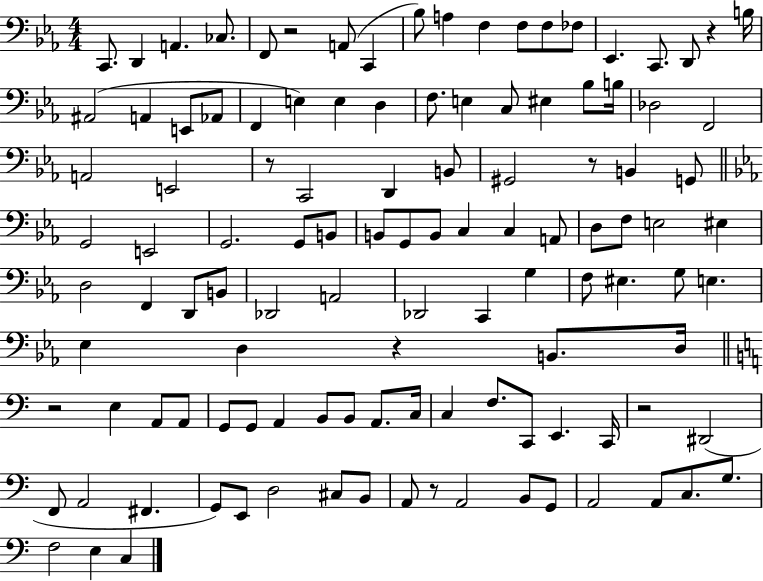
C2/e. D2/q A2/q. Cb3/e. F2/e R/h A2/e C2/q Bb3/e A3/q F3/q F3/e F3/e Fb3/e Eb2/q. C2/e. D2/e R/q B3/s A#2/h A2/q E2/e Ab2/e F2/q E3/q E3/q D3/q F3/e. E3/q C3/e E#3/q Bb3/e B3/s Db3/h F2/h A2/h E2/h R/e C2/h D2/q B2/e G#2/h R/e B2/q G2/e G2/h E2/h G2/h. G2/e B2/e B2/e G2/e B2/e C3/q C3/q A2/e D3/e F3/e E3/h E#3/q D3/h F2/q D2/e B2/e Db2/h A2/h Db2/h C2/q G3/q F3/e E#3/q. G3/e E3/q. Eb3/q D3/q R/q B2/e. D3/s R/h E3/q A2/e A2/e G2/e G2/e A2/q B2/e B2/e A2/e. C3/s C3/q F3/e. C2/e E2/q. C2/s R/h D#2/h F2/e A2/h F#2/q. G2/e E2/e D3/h C#3/e B2/e A2/e R/e A2/h B2/e G2/e A2/h A2/e C3/e. G3/e. F3/h E3/q C3/q